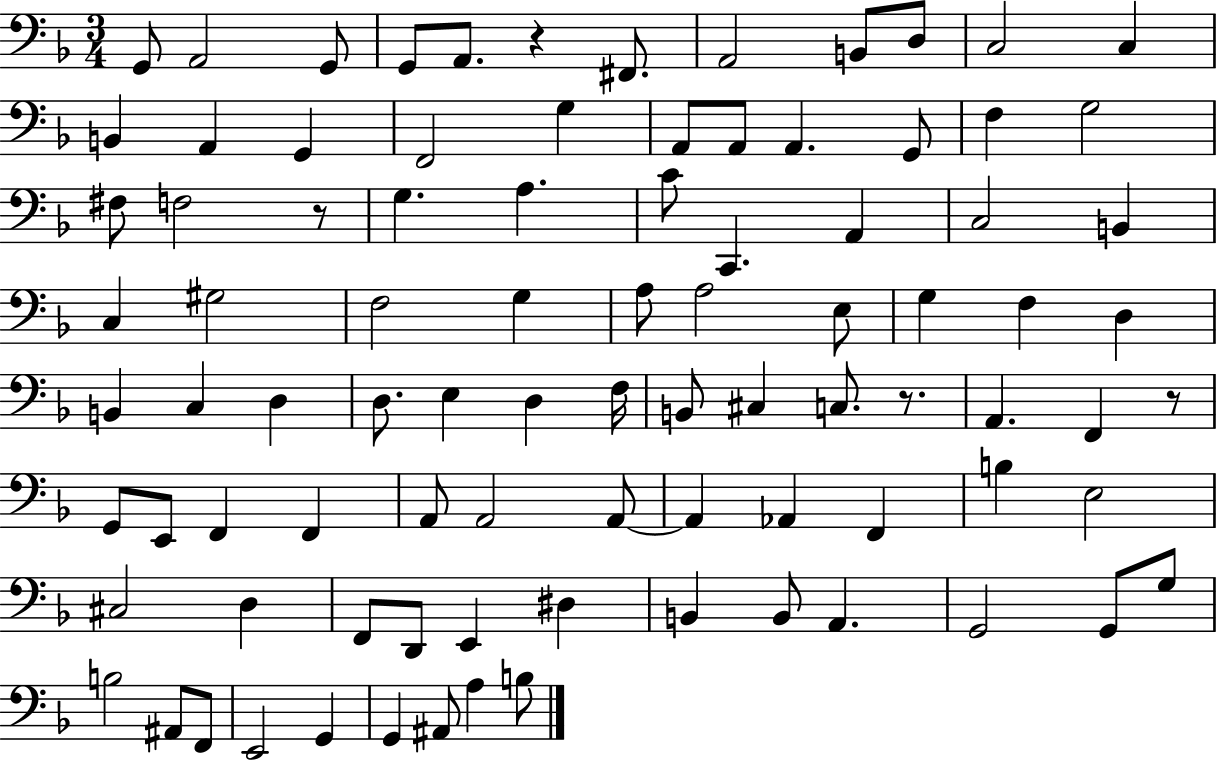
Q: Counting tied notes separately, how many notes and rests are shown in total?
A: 90